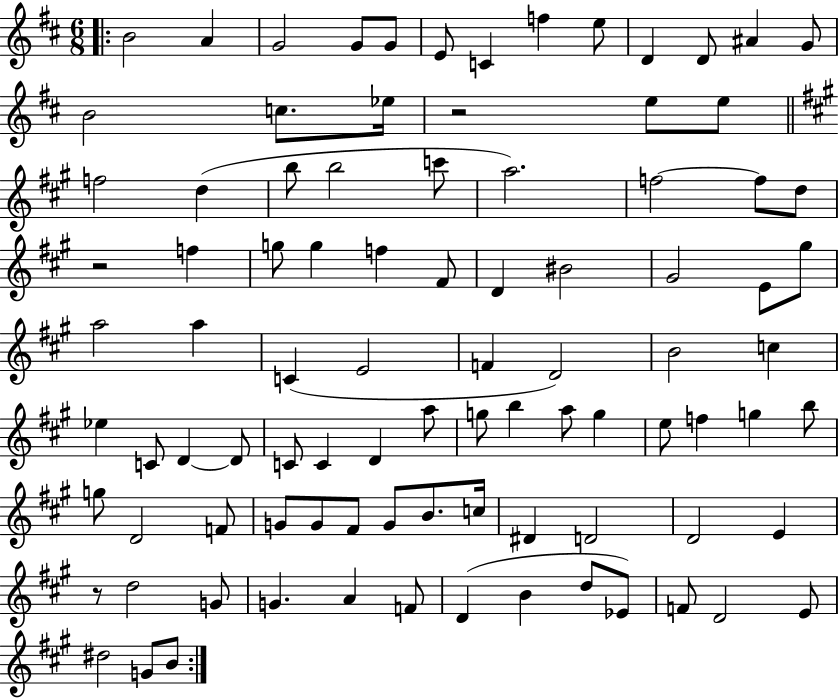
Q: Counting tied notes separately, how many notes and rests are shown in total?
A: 92